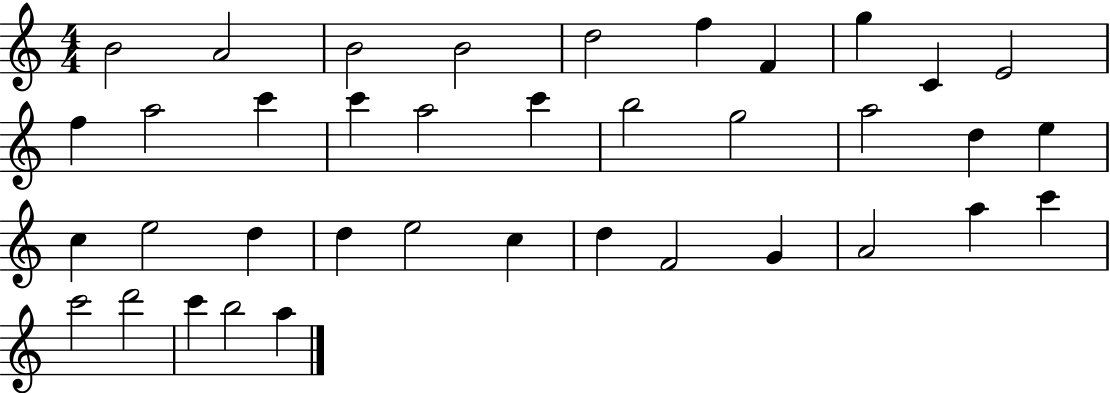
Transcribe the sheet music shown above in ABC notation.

X:1
T:
M:4/4
L:1/8
K:C
B4 A4 | B4 B4 | d4 f2 F2 | g2 C2 E4 |
f2 a4 c'2 | c'2 a4 c'2 | b4 g4 | a4 d2 e2 |
c2 e4 d2 | d2 e4 c2 | d2 F4 G2 | A4 a2 c'2 |
c'4 d'4 | c'2 b4 a2 |]